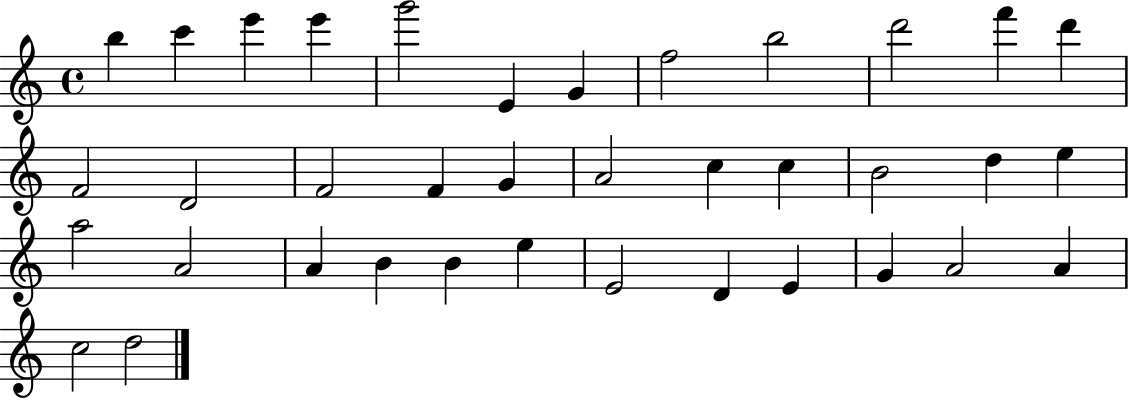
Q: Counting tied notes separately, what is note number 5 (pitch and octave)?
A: G6